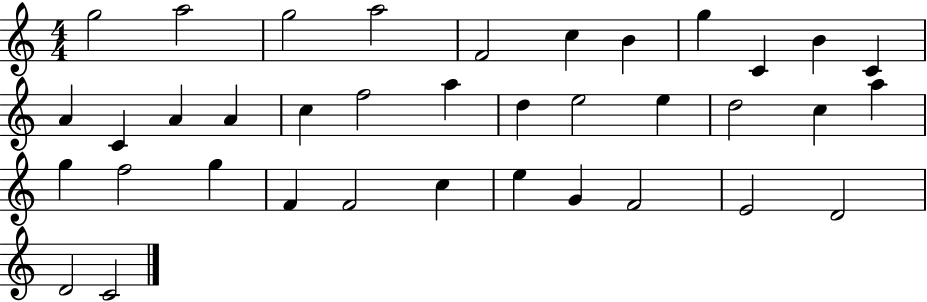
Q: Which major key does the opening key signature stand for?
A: C major